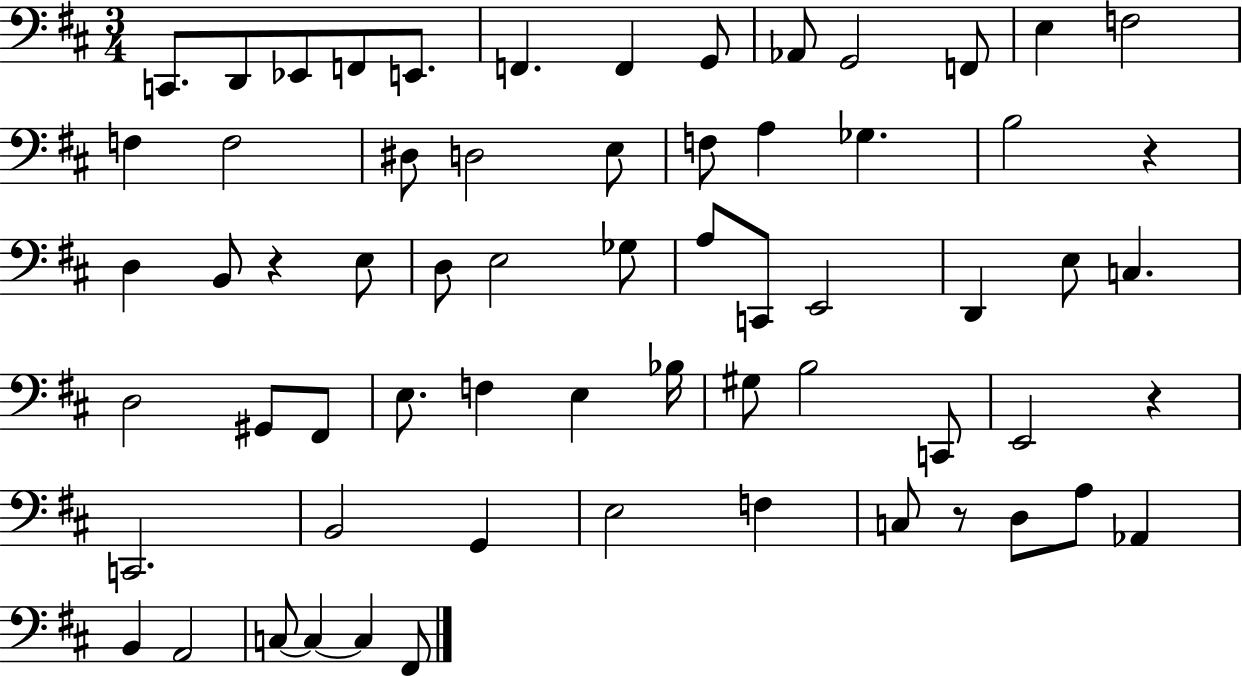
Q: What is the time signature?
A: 3/4